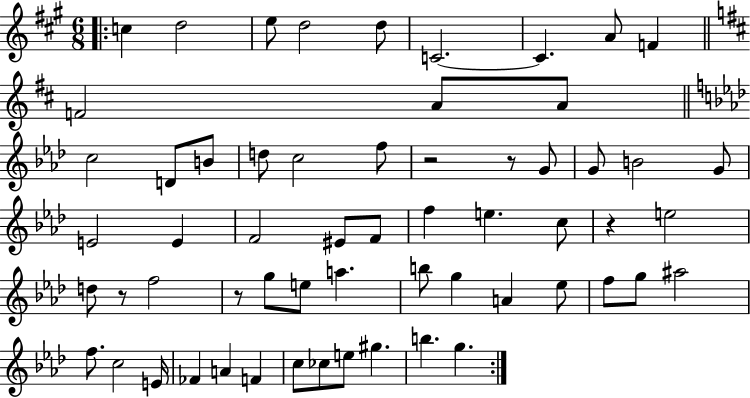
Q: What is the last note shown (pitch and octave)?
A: G5